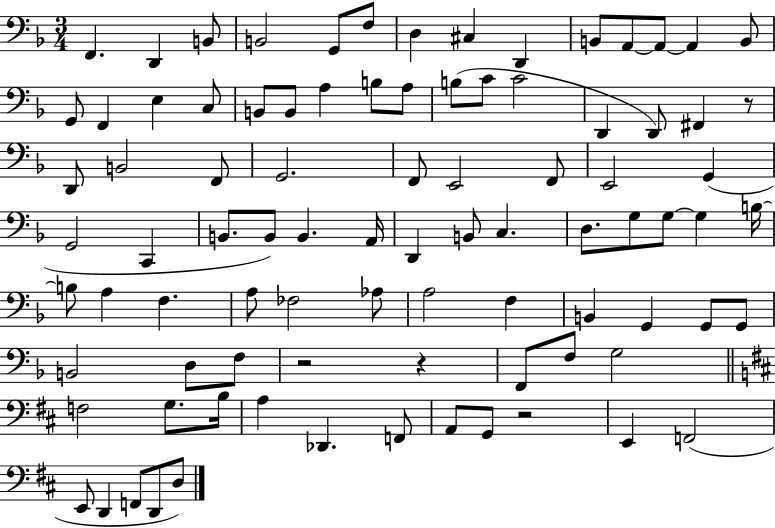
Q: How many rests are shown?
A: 4